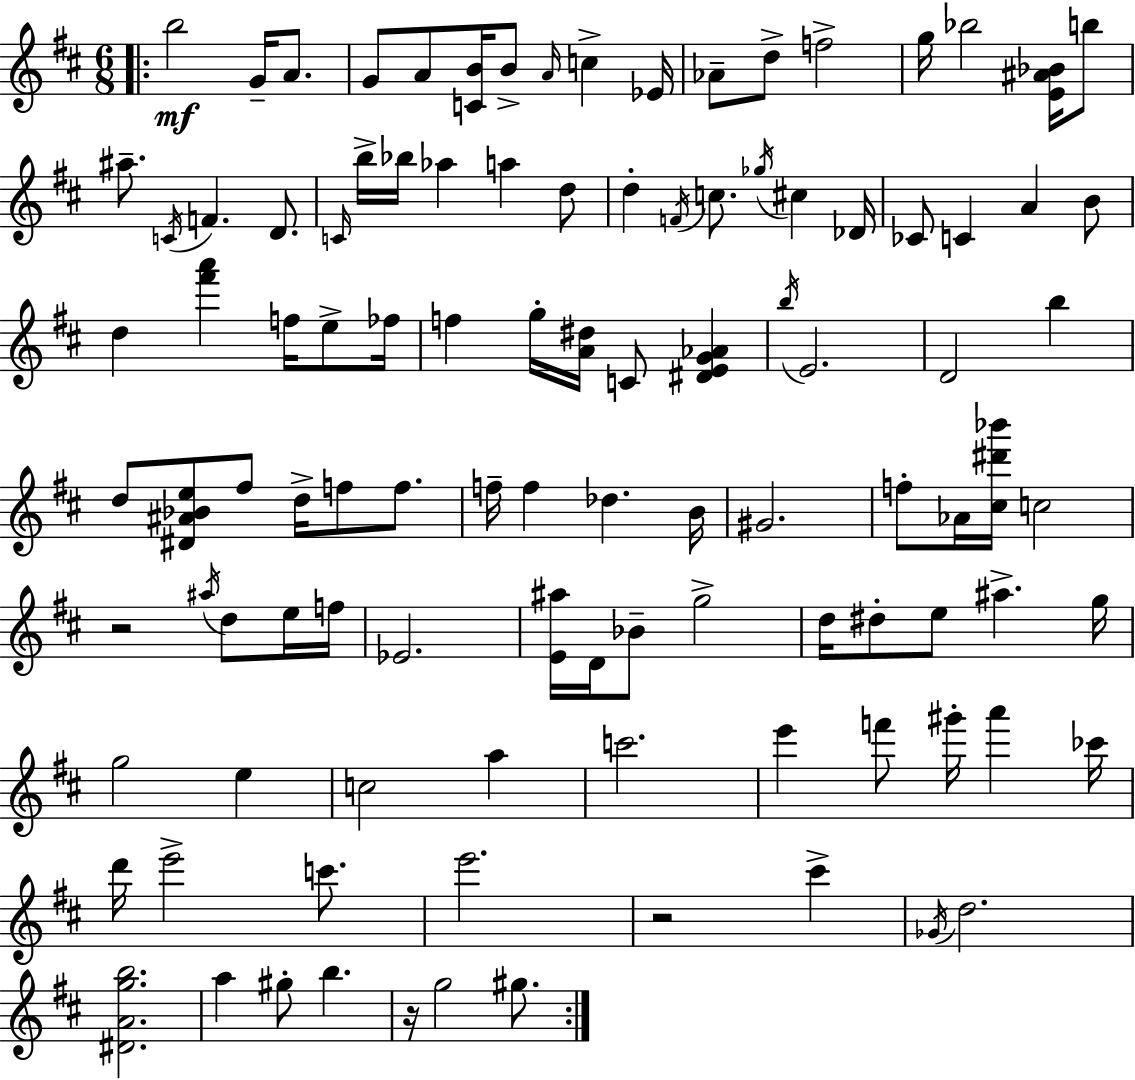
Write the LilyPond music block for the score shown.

{
  \clef treble
  \numericTimeSignature
  \time 6/8
  \key d \major
  \repeat volta 2 { \bar ".|:" b''2\mf g'16-- a'8. | g'8 a'8 <c' b'>16 b'8-> \grace { a'16 } c''4-> ees'16 | aes'8-- d''8-> f''2-> | g''16 bes''2 <e' ais' bes'>16 b''8 | \break ais''8.-- \acciaccatura { c'16 } f'4. d'8. | \grace { c'16 } b''16-> bes''16 aes''4 a''4 d''8 | d''4-. \acciaccatura { f'16 } c''8. \acciaccatura { ges''16 } cis''4 des'16 | ces'8 c'4 a'4 b'8 | \break d''4 <fis''' a'''>4 f''16 e''8-> fes''16 | f''4 g''16-. <a' dis''>16 c'8 <dis' e' g' aes'>4 | \acciaccatura { b''16 } e'2. | d'2 b''4 | \break d''8 <dis' ais' bes' e''>8 fis''8 d''16-> f''8 f''8. | f''16-- f''4 des''4. b'16 | gis'2. | f''8-. aes'16 <cis'' dis''' bes'''>16 c''2 | \break r2 \acciaccatura { ais''16 } d''8 e''16 f''16 | ees'2. | <e' ais''>16 d'16 bes'8-- g''2-> | d''16 dis''8-. e''8 ais''4.-> g''16 | \break g''2 e''4 | c''2 a''4 | c'''2. | e'''4 f'''8 gis'''16-. a'''4 ces'''16 | \break d'''16 e'''2-> c'''8. | e'''2. | r2 cis'''4-> | \acciaccatura { ges'16 } d''2. | \break <dis' a' g'' b''>2. | a''4 gis''8-. b''4. | r16 g''2 gis''8. | }
}